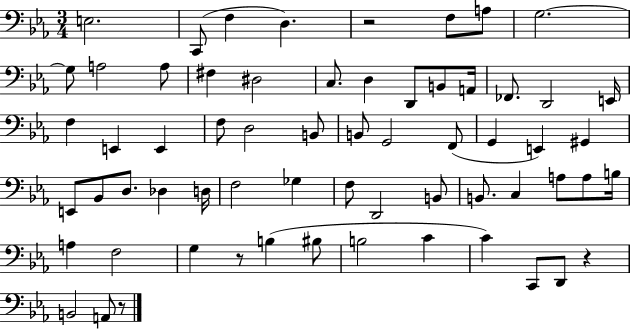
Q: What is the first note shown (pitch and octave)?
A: E3